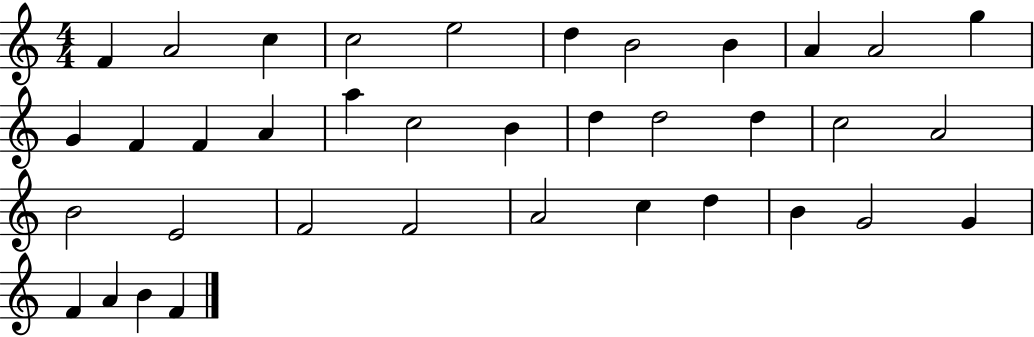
F4/q A4/h C5/q C5/h E5/h D5/q B4/h B4/q A4/q A4/h G5/q G4/q F4/q F4/q A4/q A5/q C5/h B4/q D5/q D5/h D5/q C5/h A4/h B4/h E4/h F4/h F4/h A4/h C5/q D5/q B4/q G4/h G4/q F4/q A4/q B4/q F4/q